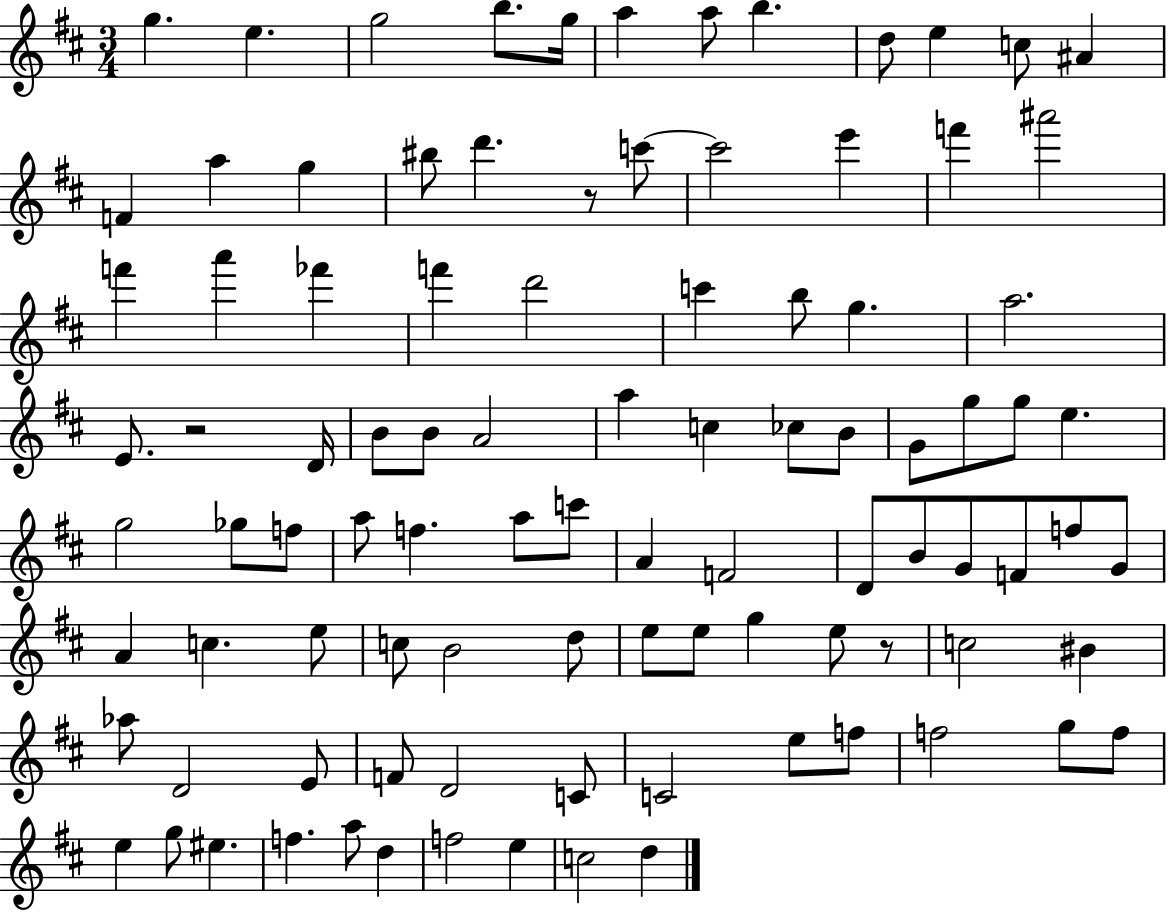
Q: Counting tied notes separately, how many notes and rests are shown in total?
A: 96